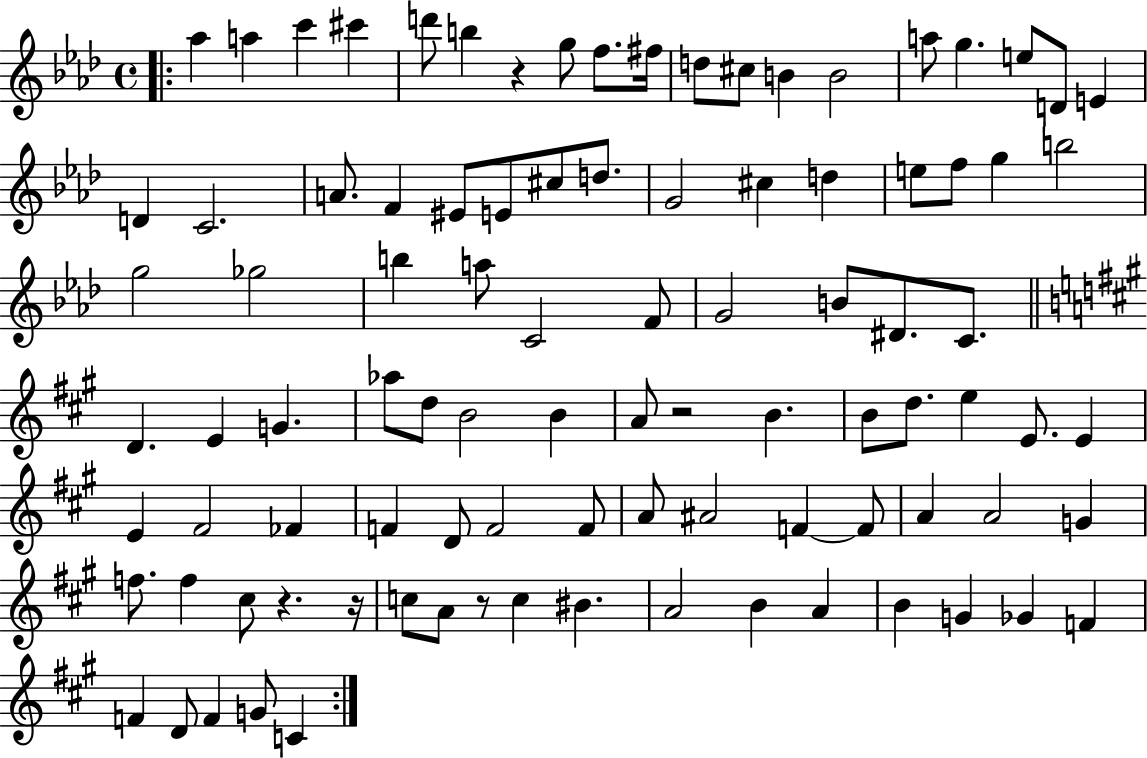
{
  \clef treble
  \time 4/4
  \defaultTimeSignature
  \key aes \major
  \repeat volta 2 { \bar ".|:" aes''4 a''4 c'''4 cis'''4 | d'''8 b''4 r4 g''8 f''8. fis''16 | d''8 cis''8 b'4 b'2 | a''8 g''4. e''8 d'8 e'4 | \break d'4 c'2. | a'8. f'4 eis'8 e'8 cis''8 d''8. | g'2 cis''4 d''4 | e''8 f''8 g''4 b''2 | \break g''2 ges''2 | b''4 a''8 c'2 f'8 | g'2 b'8 dis'8. c'8. | \bar "||" \break \key a \major d'4. e'4 g'4. | aes''8 d''8 b'2 b'4 | a'8 r2 b'4. | b'8 d''8. e''4 e'8. e'4 | \break e'4 fis'2 fes'4 | f'4 d'8 f'2 f'8 | a'8 ais'2 f'4~ f'8 | a'4 a'2 g'4 | \break f''8. f''4 cis''8 r4. r16 | c''8 a'8 r8 c''4 bis'4. | a'2 b'4 a'4 | b'4 g'4 ges'4 f'4 | \break f'4 d'8 f'4 g'8 c'4 | }
}